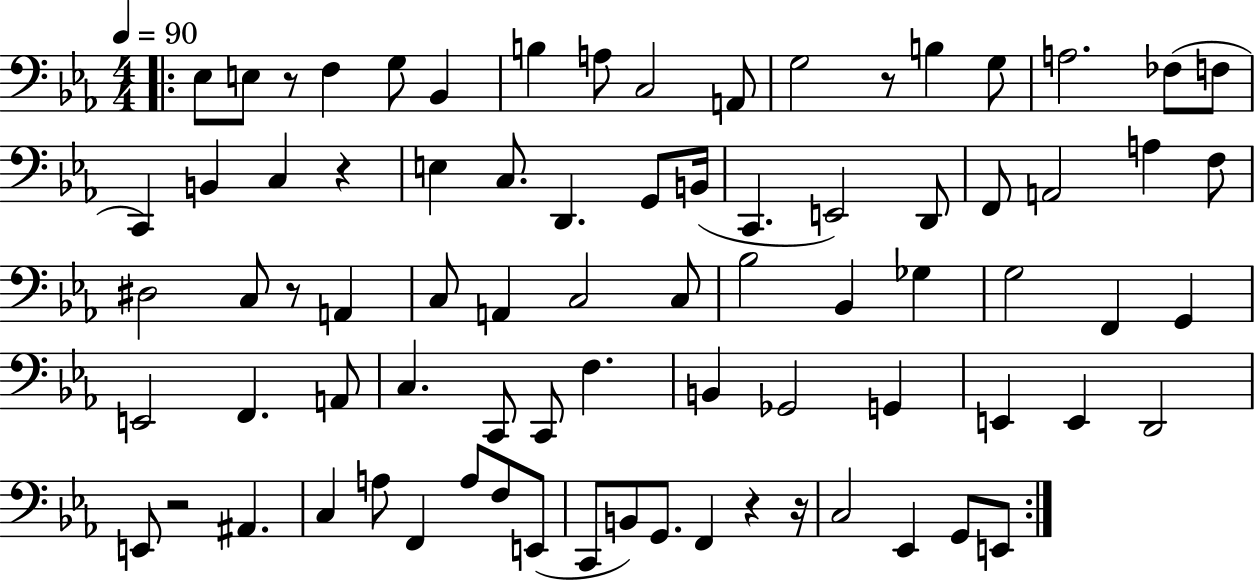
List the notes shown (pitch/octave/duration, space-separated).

Eb3/e E3/e R/e F3/q G3/e Bb2/q B3/q A3/e C3/h A2/e G3/h R/e B3/q G3/e A3/h. Fb3/e F3/e C2/q B2/q C3/q R/q E3/q C3/e. D2/q. G2/e B2/s C2/q. E2/h D2/e F2/e A2/h A3/q F3/e D#3/h C3/e R/e A2/q C3/e A2/q C3/h C3/e Bb3/h Bb2/q Gb3/q G3/h F2/q G2/q E2/h F2/q. A2/e C3/q. C2/e C2/e F3/q. B2/q Gb2/h G2/q E2/q E2/q D2/h E2/e R/h A#2/q. C3/q A3/e F2/q A3/e F3/e E2/e C2/e B2/e G2/e. F2/q R/q R/s C3/h Eb2/q G2/e E2/e